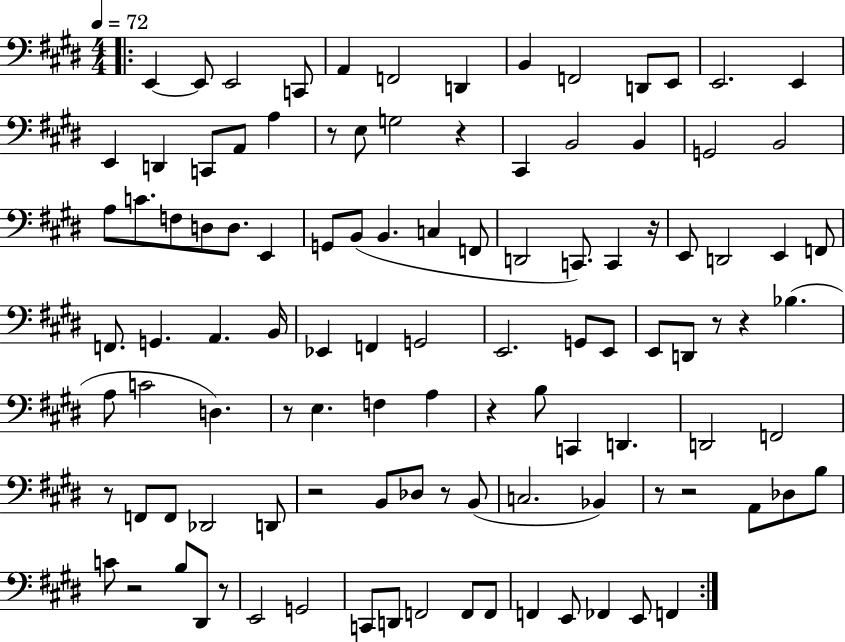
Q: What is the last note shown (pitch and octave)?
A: F2